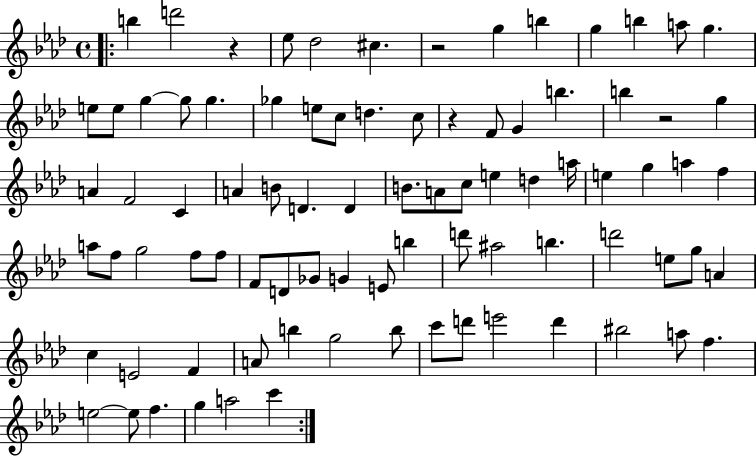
B5/q D6/h R/q Eb5/e Db5/h C#5/q. R/h G5/q B5/q G5/q B5/q A5/e G5/q. E5/e E5/e G5/q G5/e G5/q. Gb5/q E5/e C5/e D5/q. C5/e R/q F4/e G4/q B5/q. B5/q R/h G5/q A4/q F4/h C4/q A4/q B4/e D4/q. D4/q B4/e. A4/e C5/e E5/q D5/q A5/s E5/q G5/q A5/q F5/q A5/e F5/e G5/h F5/e F5/e F4/e D4/e Gb4/e G4/q E4/e B5/q D6/e A#5/h B5/q. D6/h E5/e G5/e A4/q C5/q E4/h F4/q A4/e B5/q G5/h B5/e C6/e D6/e E6/h D6/q B#5/h A5/e F5/q. E5/h E5/e F5/q. G5/q A5/h C6/q